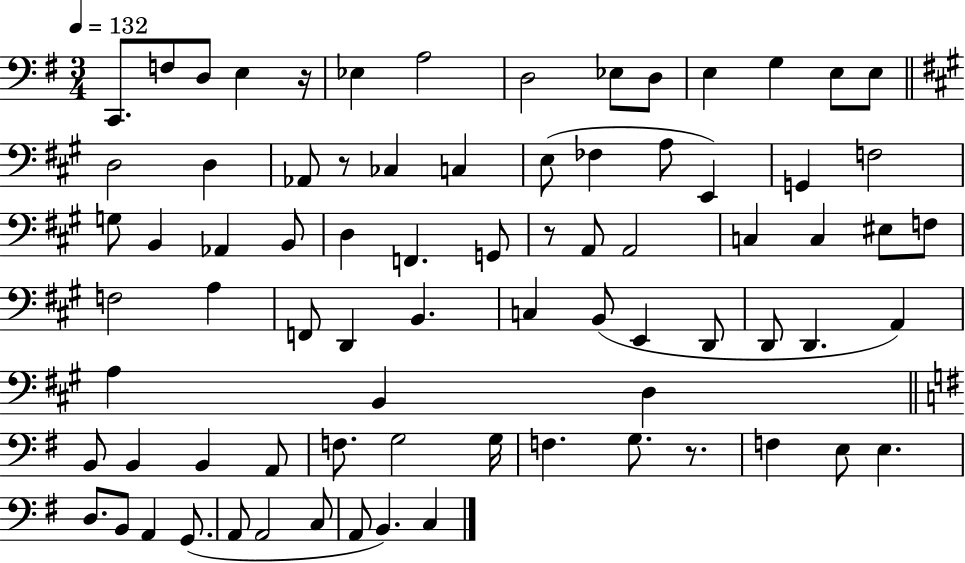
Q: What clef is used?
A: bass